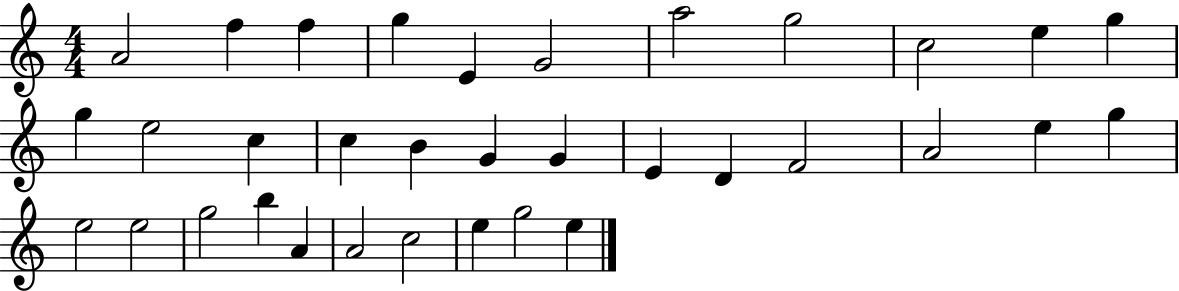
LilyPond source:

{
  \clef treble
  \numericTimeSignature
  \time 4/4
  \key c \major
  a'2 f''4 f''4 | g''4 e'4 g'2 | a''2 g''2 | c''2 e''4 g''4 | \break g''4 e''2 c''4 | c''4 b'4 g'4 g'4 | e'4 d'4 f'2 | a'2 e''4 g''4 | \break e''2 e''2 | g''2 b''4 a'4 | a'2 c''2 | e''4 g''2 e''4 | \break \bar "|."
}